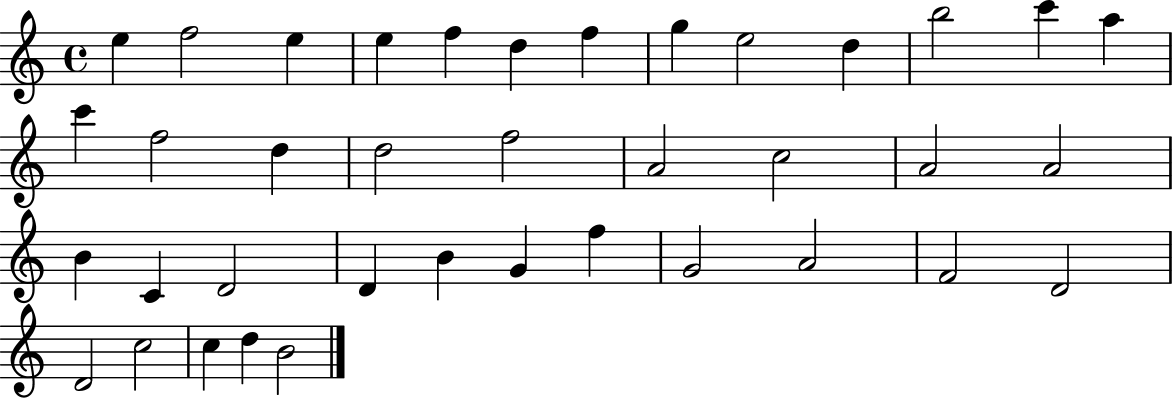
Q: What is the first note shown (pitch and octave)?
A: E5